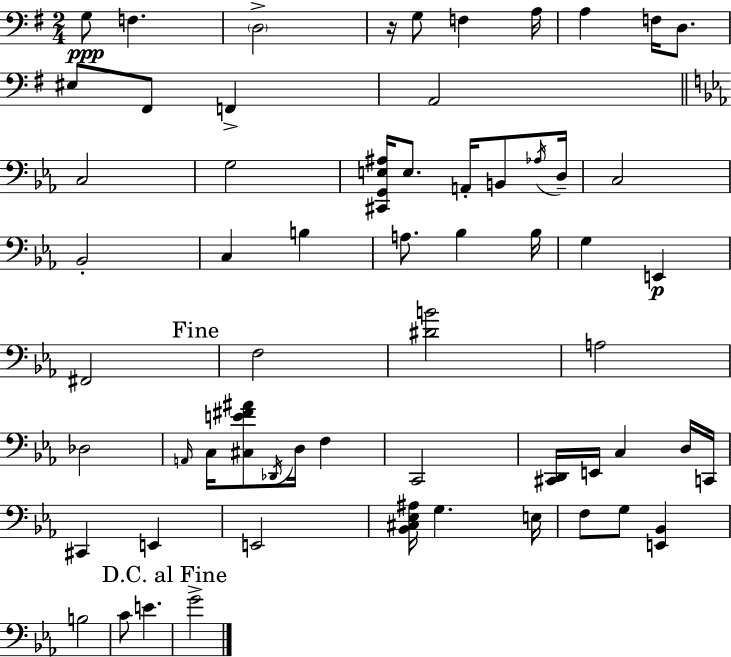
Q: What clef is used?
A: bass